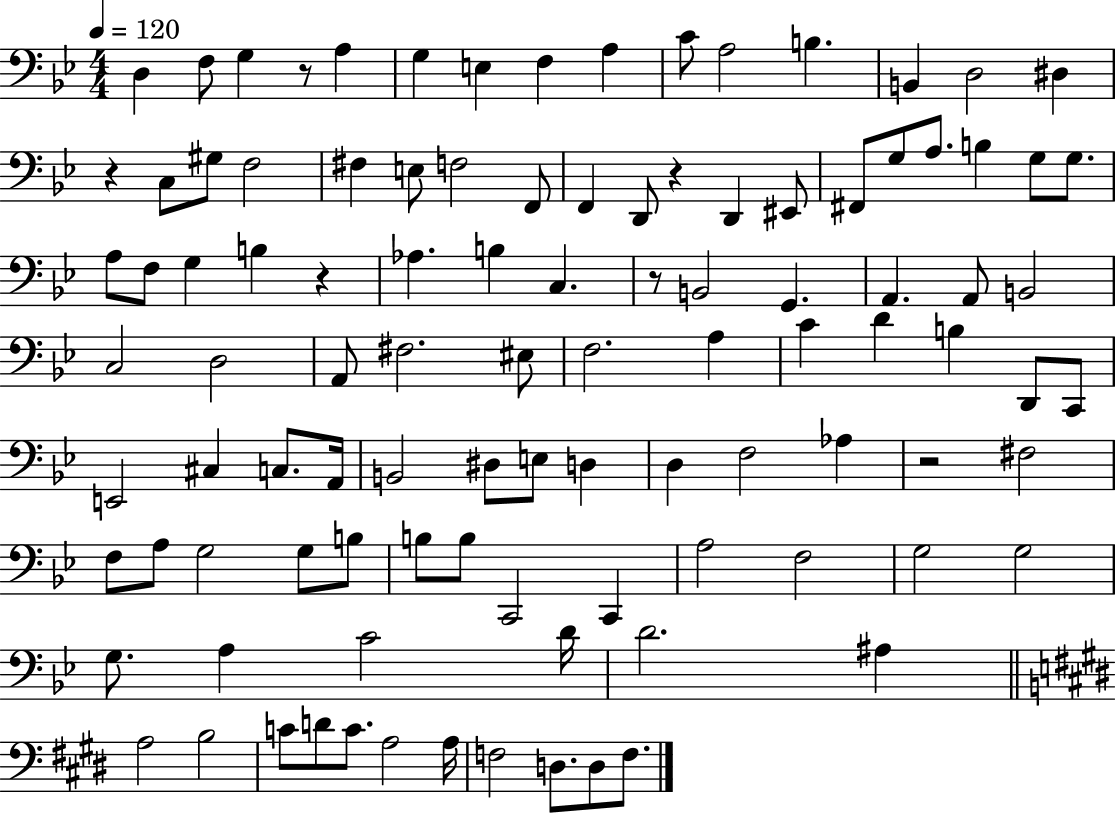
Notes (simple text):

D3/q F3/e G3/q R/e A3/q G3/q E3/q F3/q A3/q C4/e A3/h B3/q. B2/q D3/h D#3/q R/q C3/e G#3/e F3/h F#3/q E3/e F3/h F2/e F2/q D2/e R/q D2/q E#2/e F#2/e G3/e A3/e. B3/q G3/e G3/e. A3/e F3/e G3/q B3/q R/q Ab3/q. B3/q C3/q. R/e B2/h G2/q. A2/q. A2/e B2/h C3/h D3/h A2/e F#3/h. E#3/e F3/h. A3/q C4/q D4/q B3/q D2/e C2/e E2/h C#3/q C3/e. A2/s B2/h D#3/e E3/e D3/q D3/q F3/h Ab3/q R/h F#3/h F3/e A3/e G3/h G3/e B3/e B3/e B3/e C2/h C2/q A3/h F3/h G3/h G3/h G3/e. A3/q C4/h D4/s D4/h. A#3/q A3/h B3/h C4/e D4/e C4/e. A3/h A3/s F3/h D3/e. D3/e F3/e.